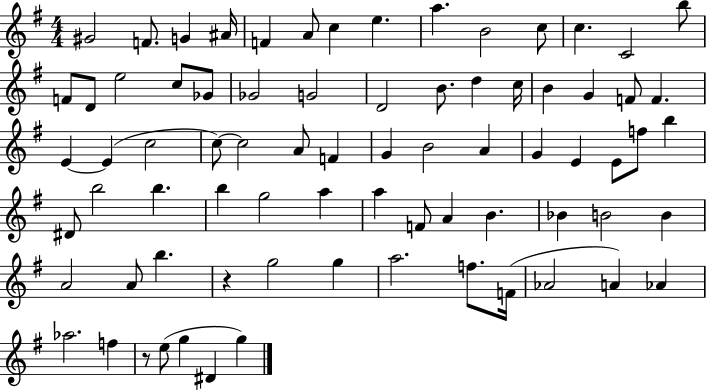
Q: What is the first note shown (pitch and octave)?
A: G#4